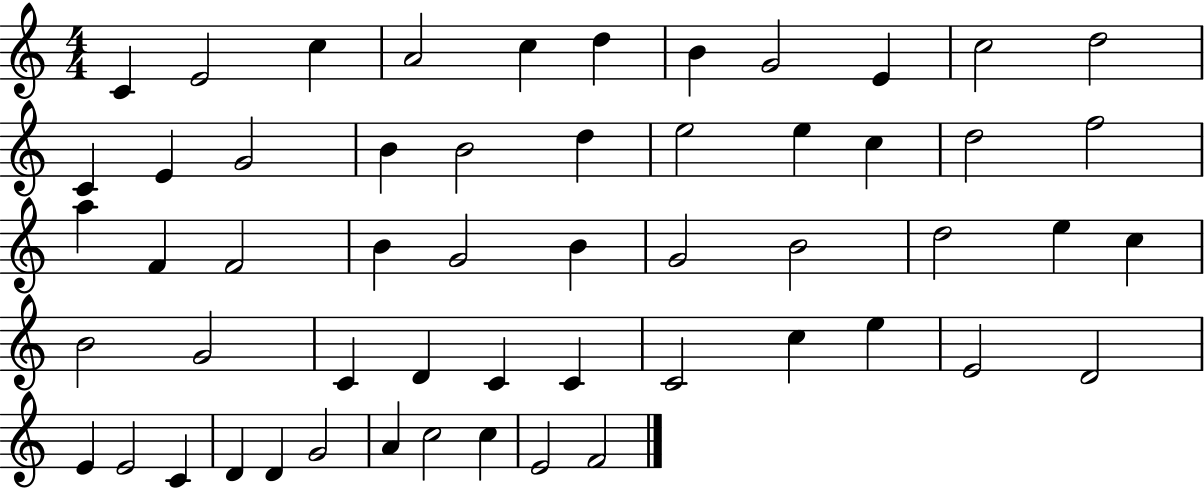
C4/q E4/h C5/q A4/h C5/q D5/q B4/q G4/h E4/q C5/h D5/h C4/q E4/q G4/h B4/q B4/h D5/q E5/h E5/q C5/q D5/h F5/h A5/q F4/q F4/h B4/q G4/h B4/q G4/h B4/h D5/h E5/q C5/q B4/h G4/h C4/q D4/q C4/q C4/q C4/h C5/q E5/q E4/h D4/h E4/q E4/h C4/q D4/q D4/q G4/h A4/q C5/h C5/q E4/h F4/h